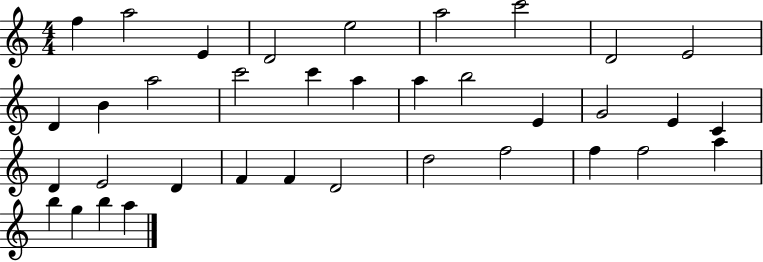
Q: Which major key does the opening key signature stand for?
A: C major